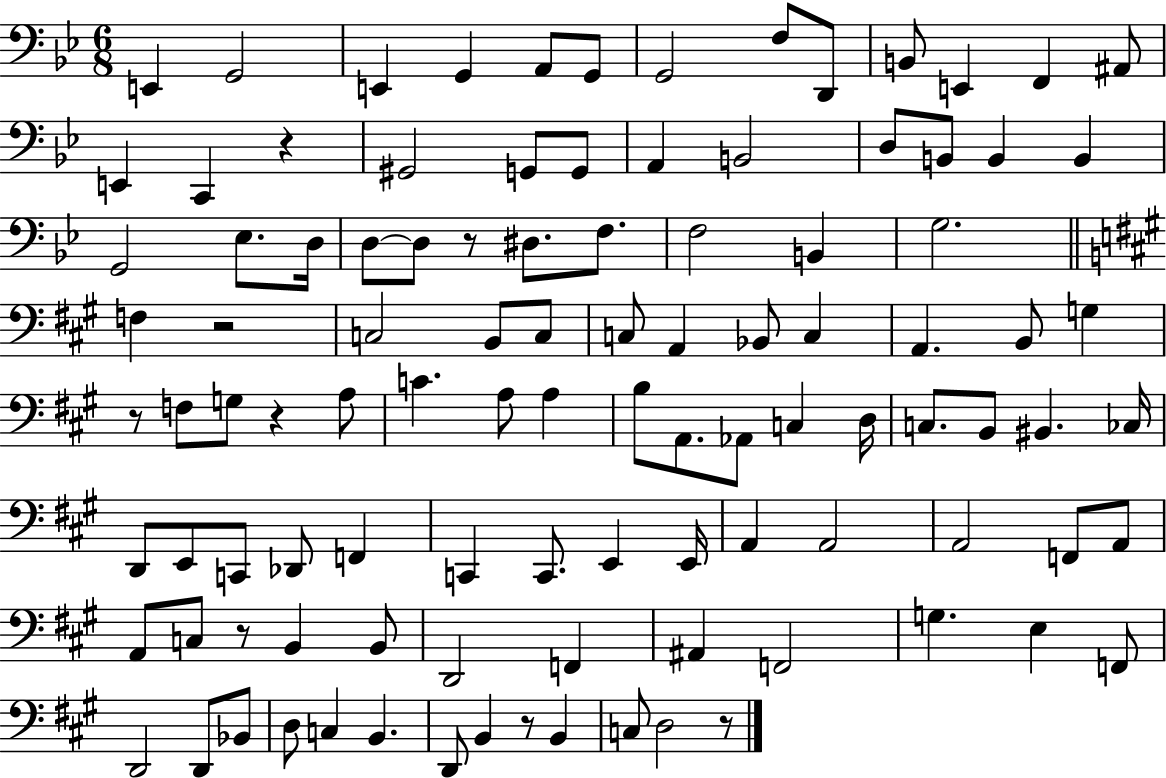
E2/q G2/h E2/q G2/q A2/e G2/e G2/h F3/e D2/e B2/e E2/q F2/q A#2/e E2/q C2/q R/q G#2/h G2/e G2/e A2/q B2/h D3/e B2/e B2/q B2/q G2/h Eb3/e. D3/s D3/e D3/e R/e D#3/e. F3/e. F3/h B2/q G3/h. F3/q R/h C3/h B2/e C3/e C3/e A2/q Bb2/e C3/q A2/q. B2/e G3/q R/e F3/e G3/e R/q A3/e C4/q. A3/e A3/q B3/e A2/e. Ab2/e C3/q D3/s C3/e. B2/e B#2/q. Cb3/s D2/e E2/e C2/e Db2/e F2/q C2/q C2/e. E2/q E2/s A2/q A2/h A2/h F2/e A2/e A2/e C3/e R/e B2/q B2/e D2/h F2/q A#2/q F2/h G3/q. E3/q F2/e D2/h D2/e Bb2/e D3/e C3/q B2/q. D2/e B2/q R/e B2/q C3/e D3/h R/e